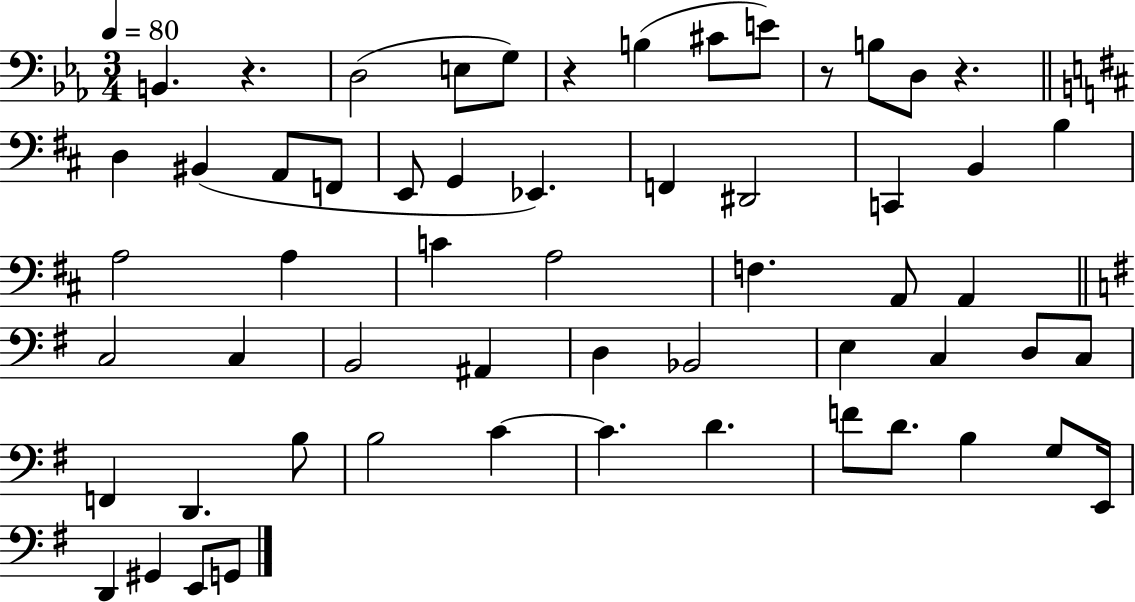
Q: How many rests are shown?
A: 4